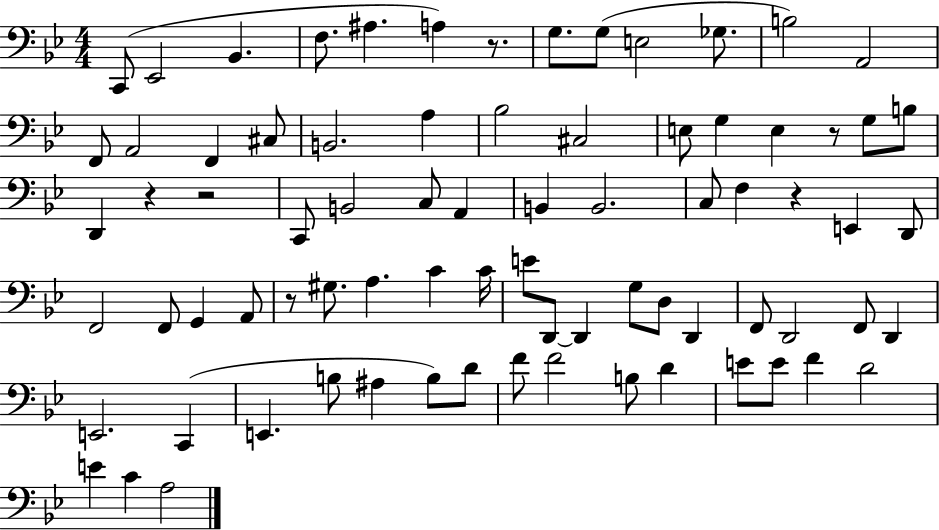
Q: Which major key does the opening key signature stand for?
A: Bb major